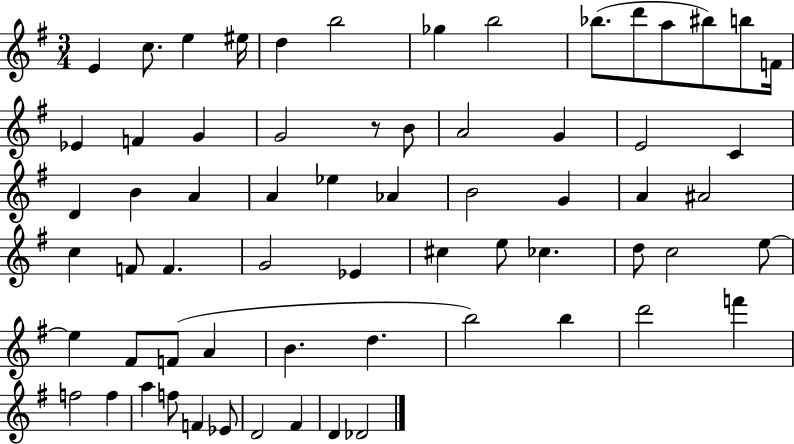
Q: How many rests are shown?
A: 1